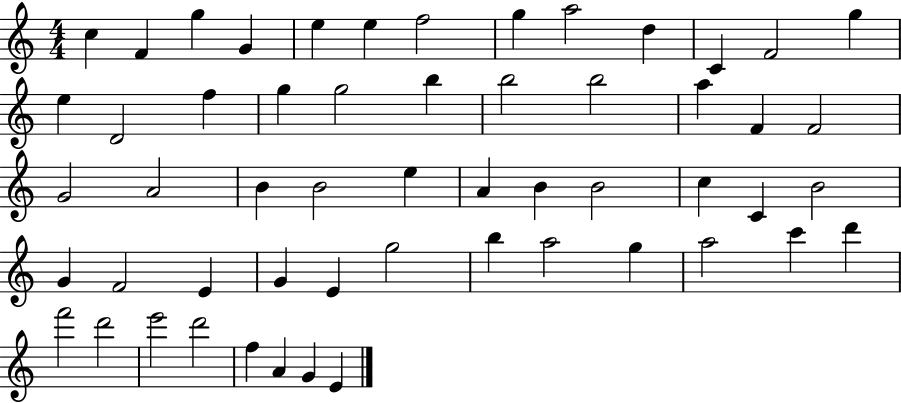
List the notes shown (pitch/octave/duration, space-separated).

C5/q F4/q G5/q G4/q E5/q E5/q F5/h G5/q A5/h D5/q C4/q F4/h G5/q E5/q D4/h F5/q G5/q G5/h B5/q B5/h B5/h A5/q F4/q F4/h G4/h A4/h B4/q B4/h E5/q A4/q B4/q B4/h C5/q C4/q B4/h G4/q F4/h E4/q G4/q E4/q G5/h B5/q A5/h G5/q A5/h C6/q D6/q F6/h D6/h E6/h D6/h F5/q A4/q G4/q E4/q